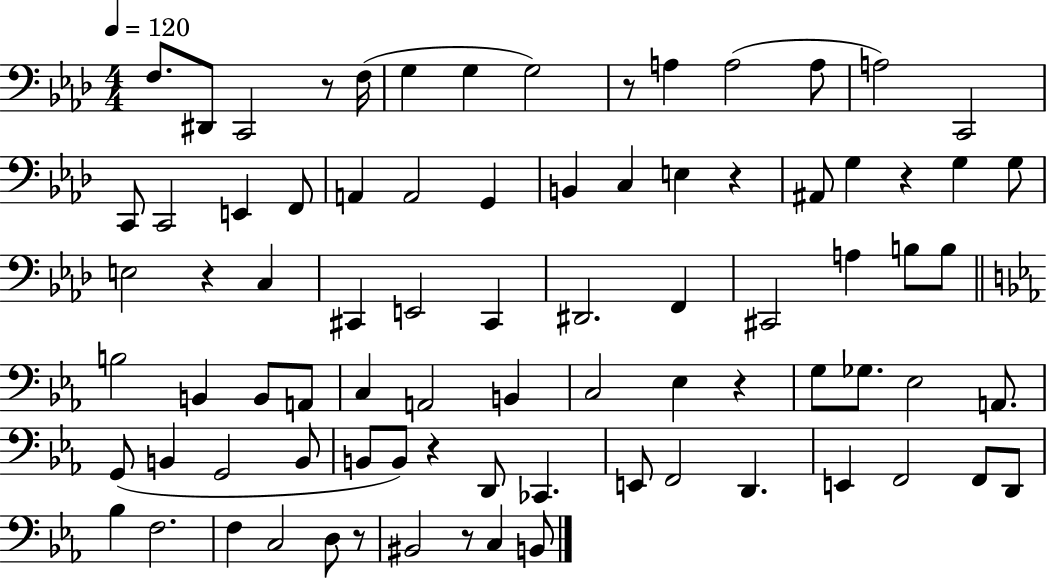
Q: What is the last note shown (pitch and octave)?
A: B2